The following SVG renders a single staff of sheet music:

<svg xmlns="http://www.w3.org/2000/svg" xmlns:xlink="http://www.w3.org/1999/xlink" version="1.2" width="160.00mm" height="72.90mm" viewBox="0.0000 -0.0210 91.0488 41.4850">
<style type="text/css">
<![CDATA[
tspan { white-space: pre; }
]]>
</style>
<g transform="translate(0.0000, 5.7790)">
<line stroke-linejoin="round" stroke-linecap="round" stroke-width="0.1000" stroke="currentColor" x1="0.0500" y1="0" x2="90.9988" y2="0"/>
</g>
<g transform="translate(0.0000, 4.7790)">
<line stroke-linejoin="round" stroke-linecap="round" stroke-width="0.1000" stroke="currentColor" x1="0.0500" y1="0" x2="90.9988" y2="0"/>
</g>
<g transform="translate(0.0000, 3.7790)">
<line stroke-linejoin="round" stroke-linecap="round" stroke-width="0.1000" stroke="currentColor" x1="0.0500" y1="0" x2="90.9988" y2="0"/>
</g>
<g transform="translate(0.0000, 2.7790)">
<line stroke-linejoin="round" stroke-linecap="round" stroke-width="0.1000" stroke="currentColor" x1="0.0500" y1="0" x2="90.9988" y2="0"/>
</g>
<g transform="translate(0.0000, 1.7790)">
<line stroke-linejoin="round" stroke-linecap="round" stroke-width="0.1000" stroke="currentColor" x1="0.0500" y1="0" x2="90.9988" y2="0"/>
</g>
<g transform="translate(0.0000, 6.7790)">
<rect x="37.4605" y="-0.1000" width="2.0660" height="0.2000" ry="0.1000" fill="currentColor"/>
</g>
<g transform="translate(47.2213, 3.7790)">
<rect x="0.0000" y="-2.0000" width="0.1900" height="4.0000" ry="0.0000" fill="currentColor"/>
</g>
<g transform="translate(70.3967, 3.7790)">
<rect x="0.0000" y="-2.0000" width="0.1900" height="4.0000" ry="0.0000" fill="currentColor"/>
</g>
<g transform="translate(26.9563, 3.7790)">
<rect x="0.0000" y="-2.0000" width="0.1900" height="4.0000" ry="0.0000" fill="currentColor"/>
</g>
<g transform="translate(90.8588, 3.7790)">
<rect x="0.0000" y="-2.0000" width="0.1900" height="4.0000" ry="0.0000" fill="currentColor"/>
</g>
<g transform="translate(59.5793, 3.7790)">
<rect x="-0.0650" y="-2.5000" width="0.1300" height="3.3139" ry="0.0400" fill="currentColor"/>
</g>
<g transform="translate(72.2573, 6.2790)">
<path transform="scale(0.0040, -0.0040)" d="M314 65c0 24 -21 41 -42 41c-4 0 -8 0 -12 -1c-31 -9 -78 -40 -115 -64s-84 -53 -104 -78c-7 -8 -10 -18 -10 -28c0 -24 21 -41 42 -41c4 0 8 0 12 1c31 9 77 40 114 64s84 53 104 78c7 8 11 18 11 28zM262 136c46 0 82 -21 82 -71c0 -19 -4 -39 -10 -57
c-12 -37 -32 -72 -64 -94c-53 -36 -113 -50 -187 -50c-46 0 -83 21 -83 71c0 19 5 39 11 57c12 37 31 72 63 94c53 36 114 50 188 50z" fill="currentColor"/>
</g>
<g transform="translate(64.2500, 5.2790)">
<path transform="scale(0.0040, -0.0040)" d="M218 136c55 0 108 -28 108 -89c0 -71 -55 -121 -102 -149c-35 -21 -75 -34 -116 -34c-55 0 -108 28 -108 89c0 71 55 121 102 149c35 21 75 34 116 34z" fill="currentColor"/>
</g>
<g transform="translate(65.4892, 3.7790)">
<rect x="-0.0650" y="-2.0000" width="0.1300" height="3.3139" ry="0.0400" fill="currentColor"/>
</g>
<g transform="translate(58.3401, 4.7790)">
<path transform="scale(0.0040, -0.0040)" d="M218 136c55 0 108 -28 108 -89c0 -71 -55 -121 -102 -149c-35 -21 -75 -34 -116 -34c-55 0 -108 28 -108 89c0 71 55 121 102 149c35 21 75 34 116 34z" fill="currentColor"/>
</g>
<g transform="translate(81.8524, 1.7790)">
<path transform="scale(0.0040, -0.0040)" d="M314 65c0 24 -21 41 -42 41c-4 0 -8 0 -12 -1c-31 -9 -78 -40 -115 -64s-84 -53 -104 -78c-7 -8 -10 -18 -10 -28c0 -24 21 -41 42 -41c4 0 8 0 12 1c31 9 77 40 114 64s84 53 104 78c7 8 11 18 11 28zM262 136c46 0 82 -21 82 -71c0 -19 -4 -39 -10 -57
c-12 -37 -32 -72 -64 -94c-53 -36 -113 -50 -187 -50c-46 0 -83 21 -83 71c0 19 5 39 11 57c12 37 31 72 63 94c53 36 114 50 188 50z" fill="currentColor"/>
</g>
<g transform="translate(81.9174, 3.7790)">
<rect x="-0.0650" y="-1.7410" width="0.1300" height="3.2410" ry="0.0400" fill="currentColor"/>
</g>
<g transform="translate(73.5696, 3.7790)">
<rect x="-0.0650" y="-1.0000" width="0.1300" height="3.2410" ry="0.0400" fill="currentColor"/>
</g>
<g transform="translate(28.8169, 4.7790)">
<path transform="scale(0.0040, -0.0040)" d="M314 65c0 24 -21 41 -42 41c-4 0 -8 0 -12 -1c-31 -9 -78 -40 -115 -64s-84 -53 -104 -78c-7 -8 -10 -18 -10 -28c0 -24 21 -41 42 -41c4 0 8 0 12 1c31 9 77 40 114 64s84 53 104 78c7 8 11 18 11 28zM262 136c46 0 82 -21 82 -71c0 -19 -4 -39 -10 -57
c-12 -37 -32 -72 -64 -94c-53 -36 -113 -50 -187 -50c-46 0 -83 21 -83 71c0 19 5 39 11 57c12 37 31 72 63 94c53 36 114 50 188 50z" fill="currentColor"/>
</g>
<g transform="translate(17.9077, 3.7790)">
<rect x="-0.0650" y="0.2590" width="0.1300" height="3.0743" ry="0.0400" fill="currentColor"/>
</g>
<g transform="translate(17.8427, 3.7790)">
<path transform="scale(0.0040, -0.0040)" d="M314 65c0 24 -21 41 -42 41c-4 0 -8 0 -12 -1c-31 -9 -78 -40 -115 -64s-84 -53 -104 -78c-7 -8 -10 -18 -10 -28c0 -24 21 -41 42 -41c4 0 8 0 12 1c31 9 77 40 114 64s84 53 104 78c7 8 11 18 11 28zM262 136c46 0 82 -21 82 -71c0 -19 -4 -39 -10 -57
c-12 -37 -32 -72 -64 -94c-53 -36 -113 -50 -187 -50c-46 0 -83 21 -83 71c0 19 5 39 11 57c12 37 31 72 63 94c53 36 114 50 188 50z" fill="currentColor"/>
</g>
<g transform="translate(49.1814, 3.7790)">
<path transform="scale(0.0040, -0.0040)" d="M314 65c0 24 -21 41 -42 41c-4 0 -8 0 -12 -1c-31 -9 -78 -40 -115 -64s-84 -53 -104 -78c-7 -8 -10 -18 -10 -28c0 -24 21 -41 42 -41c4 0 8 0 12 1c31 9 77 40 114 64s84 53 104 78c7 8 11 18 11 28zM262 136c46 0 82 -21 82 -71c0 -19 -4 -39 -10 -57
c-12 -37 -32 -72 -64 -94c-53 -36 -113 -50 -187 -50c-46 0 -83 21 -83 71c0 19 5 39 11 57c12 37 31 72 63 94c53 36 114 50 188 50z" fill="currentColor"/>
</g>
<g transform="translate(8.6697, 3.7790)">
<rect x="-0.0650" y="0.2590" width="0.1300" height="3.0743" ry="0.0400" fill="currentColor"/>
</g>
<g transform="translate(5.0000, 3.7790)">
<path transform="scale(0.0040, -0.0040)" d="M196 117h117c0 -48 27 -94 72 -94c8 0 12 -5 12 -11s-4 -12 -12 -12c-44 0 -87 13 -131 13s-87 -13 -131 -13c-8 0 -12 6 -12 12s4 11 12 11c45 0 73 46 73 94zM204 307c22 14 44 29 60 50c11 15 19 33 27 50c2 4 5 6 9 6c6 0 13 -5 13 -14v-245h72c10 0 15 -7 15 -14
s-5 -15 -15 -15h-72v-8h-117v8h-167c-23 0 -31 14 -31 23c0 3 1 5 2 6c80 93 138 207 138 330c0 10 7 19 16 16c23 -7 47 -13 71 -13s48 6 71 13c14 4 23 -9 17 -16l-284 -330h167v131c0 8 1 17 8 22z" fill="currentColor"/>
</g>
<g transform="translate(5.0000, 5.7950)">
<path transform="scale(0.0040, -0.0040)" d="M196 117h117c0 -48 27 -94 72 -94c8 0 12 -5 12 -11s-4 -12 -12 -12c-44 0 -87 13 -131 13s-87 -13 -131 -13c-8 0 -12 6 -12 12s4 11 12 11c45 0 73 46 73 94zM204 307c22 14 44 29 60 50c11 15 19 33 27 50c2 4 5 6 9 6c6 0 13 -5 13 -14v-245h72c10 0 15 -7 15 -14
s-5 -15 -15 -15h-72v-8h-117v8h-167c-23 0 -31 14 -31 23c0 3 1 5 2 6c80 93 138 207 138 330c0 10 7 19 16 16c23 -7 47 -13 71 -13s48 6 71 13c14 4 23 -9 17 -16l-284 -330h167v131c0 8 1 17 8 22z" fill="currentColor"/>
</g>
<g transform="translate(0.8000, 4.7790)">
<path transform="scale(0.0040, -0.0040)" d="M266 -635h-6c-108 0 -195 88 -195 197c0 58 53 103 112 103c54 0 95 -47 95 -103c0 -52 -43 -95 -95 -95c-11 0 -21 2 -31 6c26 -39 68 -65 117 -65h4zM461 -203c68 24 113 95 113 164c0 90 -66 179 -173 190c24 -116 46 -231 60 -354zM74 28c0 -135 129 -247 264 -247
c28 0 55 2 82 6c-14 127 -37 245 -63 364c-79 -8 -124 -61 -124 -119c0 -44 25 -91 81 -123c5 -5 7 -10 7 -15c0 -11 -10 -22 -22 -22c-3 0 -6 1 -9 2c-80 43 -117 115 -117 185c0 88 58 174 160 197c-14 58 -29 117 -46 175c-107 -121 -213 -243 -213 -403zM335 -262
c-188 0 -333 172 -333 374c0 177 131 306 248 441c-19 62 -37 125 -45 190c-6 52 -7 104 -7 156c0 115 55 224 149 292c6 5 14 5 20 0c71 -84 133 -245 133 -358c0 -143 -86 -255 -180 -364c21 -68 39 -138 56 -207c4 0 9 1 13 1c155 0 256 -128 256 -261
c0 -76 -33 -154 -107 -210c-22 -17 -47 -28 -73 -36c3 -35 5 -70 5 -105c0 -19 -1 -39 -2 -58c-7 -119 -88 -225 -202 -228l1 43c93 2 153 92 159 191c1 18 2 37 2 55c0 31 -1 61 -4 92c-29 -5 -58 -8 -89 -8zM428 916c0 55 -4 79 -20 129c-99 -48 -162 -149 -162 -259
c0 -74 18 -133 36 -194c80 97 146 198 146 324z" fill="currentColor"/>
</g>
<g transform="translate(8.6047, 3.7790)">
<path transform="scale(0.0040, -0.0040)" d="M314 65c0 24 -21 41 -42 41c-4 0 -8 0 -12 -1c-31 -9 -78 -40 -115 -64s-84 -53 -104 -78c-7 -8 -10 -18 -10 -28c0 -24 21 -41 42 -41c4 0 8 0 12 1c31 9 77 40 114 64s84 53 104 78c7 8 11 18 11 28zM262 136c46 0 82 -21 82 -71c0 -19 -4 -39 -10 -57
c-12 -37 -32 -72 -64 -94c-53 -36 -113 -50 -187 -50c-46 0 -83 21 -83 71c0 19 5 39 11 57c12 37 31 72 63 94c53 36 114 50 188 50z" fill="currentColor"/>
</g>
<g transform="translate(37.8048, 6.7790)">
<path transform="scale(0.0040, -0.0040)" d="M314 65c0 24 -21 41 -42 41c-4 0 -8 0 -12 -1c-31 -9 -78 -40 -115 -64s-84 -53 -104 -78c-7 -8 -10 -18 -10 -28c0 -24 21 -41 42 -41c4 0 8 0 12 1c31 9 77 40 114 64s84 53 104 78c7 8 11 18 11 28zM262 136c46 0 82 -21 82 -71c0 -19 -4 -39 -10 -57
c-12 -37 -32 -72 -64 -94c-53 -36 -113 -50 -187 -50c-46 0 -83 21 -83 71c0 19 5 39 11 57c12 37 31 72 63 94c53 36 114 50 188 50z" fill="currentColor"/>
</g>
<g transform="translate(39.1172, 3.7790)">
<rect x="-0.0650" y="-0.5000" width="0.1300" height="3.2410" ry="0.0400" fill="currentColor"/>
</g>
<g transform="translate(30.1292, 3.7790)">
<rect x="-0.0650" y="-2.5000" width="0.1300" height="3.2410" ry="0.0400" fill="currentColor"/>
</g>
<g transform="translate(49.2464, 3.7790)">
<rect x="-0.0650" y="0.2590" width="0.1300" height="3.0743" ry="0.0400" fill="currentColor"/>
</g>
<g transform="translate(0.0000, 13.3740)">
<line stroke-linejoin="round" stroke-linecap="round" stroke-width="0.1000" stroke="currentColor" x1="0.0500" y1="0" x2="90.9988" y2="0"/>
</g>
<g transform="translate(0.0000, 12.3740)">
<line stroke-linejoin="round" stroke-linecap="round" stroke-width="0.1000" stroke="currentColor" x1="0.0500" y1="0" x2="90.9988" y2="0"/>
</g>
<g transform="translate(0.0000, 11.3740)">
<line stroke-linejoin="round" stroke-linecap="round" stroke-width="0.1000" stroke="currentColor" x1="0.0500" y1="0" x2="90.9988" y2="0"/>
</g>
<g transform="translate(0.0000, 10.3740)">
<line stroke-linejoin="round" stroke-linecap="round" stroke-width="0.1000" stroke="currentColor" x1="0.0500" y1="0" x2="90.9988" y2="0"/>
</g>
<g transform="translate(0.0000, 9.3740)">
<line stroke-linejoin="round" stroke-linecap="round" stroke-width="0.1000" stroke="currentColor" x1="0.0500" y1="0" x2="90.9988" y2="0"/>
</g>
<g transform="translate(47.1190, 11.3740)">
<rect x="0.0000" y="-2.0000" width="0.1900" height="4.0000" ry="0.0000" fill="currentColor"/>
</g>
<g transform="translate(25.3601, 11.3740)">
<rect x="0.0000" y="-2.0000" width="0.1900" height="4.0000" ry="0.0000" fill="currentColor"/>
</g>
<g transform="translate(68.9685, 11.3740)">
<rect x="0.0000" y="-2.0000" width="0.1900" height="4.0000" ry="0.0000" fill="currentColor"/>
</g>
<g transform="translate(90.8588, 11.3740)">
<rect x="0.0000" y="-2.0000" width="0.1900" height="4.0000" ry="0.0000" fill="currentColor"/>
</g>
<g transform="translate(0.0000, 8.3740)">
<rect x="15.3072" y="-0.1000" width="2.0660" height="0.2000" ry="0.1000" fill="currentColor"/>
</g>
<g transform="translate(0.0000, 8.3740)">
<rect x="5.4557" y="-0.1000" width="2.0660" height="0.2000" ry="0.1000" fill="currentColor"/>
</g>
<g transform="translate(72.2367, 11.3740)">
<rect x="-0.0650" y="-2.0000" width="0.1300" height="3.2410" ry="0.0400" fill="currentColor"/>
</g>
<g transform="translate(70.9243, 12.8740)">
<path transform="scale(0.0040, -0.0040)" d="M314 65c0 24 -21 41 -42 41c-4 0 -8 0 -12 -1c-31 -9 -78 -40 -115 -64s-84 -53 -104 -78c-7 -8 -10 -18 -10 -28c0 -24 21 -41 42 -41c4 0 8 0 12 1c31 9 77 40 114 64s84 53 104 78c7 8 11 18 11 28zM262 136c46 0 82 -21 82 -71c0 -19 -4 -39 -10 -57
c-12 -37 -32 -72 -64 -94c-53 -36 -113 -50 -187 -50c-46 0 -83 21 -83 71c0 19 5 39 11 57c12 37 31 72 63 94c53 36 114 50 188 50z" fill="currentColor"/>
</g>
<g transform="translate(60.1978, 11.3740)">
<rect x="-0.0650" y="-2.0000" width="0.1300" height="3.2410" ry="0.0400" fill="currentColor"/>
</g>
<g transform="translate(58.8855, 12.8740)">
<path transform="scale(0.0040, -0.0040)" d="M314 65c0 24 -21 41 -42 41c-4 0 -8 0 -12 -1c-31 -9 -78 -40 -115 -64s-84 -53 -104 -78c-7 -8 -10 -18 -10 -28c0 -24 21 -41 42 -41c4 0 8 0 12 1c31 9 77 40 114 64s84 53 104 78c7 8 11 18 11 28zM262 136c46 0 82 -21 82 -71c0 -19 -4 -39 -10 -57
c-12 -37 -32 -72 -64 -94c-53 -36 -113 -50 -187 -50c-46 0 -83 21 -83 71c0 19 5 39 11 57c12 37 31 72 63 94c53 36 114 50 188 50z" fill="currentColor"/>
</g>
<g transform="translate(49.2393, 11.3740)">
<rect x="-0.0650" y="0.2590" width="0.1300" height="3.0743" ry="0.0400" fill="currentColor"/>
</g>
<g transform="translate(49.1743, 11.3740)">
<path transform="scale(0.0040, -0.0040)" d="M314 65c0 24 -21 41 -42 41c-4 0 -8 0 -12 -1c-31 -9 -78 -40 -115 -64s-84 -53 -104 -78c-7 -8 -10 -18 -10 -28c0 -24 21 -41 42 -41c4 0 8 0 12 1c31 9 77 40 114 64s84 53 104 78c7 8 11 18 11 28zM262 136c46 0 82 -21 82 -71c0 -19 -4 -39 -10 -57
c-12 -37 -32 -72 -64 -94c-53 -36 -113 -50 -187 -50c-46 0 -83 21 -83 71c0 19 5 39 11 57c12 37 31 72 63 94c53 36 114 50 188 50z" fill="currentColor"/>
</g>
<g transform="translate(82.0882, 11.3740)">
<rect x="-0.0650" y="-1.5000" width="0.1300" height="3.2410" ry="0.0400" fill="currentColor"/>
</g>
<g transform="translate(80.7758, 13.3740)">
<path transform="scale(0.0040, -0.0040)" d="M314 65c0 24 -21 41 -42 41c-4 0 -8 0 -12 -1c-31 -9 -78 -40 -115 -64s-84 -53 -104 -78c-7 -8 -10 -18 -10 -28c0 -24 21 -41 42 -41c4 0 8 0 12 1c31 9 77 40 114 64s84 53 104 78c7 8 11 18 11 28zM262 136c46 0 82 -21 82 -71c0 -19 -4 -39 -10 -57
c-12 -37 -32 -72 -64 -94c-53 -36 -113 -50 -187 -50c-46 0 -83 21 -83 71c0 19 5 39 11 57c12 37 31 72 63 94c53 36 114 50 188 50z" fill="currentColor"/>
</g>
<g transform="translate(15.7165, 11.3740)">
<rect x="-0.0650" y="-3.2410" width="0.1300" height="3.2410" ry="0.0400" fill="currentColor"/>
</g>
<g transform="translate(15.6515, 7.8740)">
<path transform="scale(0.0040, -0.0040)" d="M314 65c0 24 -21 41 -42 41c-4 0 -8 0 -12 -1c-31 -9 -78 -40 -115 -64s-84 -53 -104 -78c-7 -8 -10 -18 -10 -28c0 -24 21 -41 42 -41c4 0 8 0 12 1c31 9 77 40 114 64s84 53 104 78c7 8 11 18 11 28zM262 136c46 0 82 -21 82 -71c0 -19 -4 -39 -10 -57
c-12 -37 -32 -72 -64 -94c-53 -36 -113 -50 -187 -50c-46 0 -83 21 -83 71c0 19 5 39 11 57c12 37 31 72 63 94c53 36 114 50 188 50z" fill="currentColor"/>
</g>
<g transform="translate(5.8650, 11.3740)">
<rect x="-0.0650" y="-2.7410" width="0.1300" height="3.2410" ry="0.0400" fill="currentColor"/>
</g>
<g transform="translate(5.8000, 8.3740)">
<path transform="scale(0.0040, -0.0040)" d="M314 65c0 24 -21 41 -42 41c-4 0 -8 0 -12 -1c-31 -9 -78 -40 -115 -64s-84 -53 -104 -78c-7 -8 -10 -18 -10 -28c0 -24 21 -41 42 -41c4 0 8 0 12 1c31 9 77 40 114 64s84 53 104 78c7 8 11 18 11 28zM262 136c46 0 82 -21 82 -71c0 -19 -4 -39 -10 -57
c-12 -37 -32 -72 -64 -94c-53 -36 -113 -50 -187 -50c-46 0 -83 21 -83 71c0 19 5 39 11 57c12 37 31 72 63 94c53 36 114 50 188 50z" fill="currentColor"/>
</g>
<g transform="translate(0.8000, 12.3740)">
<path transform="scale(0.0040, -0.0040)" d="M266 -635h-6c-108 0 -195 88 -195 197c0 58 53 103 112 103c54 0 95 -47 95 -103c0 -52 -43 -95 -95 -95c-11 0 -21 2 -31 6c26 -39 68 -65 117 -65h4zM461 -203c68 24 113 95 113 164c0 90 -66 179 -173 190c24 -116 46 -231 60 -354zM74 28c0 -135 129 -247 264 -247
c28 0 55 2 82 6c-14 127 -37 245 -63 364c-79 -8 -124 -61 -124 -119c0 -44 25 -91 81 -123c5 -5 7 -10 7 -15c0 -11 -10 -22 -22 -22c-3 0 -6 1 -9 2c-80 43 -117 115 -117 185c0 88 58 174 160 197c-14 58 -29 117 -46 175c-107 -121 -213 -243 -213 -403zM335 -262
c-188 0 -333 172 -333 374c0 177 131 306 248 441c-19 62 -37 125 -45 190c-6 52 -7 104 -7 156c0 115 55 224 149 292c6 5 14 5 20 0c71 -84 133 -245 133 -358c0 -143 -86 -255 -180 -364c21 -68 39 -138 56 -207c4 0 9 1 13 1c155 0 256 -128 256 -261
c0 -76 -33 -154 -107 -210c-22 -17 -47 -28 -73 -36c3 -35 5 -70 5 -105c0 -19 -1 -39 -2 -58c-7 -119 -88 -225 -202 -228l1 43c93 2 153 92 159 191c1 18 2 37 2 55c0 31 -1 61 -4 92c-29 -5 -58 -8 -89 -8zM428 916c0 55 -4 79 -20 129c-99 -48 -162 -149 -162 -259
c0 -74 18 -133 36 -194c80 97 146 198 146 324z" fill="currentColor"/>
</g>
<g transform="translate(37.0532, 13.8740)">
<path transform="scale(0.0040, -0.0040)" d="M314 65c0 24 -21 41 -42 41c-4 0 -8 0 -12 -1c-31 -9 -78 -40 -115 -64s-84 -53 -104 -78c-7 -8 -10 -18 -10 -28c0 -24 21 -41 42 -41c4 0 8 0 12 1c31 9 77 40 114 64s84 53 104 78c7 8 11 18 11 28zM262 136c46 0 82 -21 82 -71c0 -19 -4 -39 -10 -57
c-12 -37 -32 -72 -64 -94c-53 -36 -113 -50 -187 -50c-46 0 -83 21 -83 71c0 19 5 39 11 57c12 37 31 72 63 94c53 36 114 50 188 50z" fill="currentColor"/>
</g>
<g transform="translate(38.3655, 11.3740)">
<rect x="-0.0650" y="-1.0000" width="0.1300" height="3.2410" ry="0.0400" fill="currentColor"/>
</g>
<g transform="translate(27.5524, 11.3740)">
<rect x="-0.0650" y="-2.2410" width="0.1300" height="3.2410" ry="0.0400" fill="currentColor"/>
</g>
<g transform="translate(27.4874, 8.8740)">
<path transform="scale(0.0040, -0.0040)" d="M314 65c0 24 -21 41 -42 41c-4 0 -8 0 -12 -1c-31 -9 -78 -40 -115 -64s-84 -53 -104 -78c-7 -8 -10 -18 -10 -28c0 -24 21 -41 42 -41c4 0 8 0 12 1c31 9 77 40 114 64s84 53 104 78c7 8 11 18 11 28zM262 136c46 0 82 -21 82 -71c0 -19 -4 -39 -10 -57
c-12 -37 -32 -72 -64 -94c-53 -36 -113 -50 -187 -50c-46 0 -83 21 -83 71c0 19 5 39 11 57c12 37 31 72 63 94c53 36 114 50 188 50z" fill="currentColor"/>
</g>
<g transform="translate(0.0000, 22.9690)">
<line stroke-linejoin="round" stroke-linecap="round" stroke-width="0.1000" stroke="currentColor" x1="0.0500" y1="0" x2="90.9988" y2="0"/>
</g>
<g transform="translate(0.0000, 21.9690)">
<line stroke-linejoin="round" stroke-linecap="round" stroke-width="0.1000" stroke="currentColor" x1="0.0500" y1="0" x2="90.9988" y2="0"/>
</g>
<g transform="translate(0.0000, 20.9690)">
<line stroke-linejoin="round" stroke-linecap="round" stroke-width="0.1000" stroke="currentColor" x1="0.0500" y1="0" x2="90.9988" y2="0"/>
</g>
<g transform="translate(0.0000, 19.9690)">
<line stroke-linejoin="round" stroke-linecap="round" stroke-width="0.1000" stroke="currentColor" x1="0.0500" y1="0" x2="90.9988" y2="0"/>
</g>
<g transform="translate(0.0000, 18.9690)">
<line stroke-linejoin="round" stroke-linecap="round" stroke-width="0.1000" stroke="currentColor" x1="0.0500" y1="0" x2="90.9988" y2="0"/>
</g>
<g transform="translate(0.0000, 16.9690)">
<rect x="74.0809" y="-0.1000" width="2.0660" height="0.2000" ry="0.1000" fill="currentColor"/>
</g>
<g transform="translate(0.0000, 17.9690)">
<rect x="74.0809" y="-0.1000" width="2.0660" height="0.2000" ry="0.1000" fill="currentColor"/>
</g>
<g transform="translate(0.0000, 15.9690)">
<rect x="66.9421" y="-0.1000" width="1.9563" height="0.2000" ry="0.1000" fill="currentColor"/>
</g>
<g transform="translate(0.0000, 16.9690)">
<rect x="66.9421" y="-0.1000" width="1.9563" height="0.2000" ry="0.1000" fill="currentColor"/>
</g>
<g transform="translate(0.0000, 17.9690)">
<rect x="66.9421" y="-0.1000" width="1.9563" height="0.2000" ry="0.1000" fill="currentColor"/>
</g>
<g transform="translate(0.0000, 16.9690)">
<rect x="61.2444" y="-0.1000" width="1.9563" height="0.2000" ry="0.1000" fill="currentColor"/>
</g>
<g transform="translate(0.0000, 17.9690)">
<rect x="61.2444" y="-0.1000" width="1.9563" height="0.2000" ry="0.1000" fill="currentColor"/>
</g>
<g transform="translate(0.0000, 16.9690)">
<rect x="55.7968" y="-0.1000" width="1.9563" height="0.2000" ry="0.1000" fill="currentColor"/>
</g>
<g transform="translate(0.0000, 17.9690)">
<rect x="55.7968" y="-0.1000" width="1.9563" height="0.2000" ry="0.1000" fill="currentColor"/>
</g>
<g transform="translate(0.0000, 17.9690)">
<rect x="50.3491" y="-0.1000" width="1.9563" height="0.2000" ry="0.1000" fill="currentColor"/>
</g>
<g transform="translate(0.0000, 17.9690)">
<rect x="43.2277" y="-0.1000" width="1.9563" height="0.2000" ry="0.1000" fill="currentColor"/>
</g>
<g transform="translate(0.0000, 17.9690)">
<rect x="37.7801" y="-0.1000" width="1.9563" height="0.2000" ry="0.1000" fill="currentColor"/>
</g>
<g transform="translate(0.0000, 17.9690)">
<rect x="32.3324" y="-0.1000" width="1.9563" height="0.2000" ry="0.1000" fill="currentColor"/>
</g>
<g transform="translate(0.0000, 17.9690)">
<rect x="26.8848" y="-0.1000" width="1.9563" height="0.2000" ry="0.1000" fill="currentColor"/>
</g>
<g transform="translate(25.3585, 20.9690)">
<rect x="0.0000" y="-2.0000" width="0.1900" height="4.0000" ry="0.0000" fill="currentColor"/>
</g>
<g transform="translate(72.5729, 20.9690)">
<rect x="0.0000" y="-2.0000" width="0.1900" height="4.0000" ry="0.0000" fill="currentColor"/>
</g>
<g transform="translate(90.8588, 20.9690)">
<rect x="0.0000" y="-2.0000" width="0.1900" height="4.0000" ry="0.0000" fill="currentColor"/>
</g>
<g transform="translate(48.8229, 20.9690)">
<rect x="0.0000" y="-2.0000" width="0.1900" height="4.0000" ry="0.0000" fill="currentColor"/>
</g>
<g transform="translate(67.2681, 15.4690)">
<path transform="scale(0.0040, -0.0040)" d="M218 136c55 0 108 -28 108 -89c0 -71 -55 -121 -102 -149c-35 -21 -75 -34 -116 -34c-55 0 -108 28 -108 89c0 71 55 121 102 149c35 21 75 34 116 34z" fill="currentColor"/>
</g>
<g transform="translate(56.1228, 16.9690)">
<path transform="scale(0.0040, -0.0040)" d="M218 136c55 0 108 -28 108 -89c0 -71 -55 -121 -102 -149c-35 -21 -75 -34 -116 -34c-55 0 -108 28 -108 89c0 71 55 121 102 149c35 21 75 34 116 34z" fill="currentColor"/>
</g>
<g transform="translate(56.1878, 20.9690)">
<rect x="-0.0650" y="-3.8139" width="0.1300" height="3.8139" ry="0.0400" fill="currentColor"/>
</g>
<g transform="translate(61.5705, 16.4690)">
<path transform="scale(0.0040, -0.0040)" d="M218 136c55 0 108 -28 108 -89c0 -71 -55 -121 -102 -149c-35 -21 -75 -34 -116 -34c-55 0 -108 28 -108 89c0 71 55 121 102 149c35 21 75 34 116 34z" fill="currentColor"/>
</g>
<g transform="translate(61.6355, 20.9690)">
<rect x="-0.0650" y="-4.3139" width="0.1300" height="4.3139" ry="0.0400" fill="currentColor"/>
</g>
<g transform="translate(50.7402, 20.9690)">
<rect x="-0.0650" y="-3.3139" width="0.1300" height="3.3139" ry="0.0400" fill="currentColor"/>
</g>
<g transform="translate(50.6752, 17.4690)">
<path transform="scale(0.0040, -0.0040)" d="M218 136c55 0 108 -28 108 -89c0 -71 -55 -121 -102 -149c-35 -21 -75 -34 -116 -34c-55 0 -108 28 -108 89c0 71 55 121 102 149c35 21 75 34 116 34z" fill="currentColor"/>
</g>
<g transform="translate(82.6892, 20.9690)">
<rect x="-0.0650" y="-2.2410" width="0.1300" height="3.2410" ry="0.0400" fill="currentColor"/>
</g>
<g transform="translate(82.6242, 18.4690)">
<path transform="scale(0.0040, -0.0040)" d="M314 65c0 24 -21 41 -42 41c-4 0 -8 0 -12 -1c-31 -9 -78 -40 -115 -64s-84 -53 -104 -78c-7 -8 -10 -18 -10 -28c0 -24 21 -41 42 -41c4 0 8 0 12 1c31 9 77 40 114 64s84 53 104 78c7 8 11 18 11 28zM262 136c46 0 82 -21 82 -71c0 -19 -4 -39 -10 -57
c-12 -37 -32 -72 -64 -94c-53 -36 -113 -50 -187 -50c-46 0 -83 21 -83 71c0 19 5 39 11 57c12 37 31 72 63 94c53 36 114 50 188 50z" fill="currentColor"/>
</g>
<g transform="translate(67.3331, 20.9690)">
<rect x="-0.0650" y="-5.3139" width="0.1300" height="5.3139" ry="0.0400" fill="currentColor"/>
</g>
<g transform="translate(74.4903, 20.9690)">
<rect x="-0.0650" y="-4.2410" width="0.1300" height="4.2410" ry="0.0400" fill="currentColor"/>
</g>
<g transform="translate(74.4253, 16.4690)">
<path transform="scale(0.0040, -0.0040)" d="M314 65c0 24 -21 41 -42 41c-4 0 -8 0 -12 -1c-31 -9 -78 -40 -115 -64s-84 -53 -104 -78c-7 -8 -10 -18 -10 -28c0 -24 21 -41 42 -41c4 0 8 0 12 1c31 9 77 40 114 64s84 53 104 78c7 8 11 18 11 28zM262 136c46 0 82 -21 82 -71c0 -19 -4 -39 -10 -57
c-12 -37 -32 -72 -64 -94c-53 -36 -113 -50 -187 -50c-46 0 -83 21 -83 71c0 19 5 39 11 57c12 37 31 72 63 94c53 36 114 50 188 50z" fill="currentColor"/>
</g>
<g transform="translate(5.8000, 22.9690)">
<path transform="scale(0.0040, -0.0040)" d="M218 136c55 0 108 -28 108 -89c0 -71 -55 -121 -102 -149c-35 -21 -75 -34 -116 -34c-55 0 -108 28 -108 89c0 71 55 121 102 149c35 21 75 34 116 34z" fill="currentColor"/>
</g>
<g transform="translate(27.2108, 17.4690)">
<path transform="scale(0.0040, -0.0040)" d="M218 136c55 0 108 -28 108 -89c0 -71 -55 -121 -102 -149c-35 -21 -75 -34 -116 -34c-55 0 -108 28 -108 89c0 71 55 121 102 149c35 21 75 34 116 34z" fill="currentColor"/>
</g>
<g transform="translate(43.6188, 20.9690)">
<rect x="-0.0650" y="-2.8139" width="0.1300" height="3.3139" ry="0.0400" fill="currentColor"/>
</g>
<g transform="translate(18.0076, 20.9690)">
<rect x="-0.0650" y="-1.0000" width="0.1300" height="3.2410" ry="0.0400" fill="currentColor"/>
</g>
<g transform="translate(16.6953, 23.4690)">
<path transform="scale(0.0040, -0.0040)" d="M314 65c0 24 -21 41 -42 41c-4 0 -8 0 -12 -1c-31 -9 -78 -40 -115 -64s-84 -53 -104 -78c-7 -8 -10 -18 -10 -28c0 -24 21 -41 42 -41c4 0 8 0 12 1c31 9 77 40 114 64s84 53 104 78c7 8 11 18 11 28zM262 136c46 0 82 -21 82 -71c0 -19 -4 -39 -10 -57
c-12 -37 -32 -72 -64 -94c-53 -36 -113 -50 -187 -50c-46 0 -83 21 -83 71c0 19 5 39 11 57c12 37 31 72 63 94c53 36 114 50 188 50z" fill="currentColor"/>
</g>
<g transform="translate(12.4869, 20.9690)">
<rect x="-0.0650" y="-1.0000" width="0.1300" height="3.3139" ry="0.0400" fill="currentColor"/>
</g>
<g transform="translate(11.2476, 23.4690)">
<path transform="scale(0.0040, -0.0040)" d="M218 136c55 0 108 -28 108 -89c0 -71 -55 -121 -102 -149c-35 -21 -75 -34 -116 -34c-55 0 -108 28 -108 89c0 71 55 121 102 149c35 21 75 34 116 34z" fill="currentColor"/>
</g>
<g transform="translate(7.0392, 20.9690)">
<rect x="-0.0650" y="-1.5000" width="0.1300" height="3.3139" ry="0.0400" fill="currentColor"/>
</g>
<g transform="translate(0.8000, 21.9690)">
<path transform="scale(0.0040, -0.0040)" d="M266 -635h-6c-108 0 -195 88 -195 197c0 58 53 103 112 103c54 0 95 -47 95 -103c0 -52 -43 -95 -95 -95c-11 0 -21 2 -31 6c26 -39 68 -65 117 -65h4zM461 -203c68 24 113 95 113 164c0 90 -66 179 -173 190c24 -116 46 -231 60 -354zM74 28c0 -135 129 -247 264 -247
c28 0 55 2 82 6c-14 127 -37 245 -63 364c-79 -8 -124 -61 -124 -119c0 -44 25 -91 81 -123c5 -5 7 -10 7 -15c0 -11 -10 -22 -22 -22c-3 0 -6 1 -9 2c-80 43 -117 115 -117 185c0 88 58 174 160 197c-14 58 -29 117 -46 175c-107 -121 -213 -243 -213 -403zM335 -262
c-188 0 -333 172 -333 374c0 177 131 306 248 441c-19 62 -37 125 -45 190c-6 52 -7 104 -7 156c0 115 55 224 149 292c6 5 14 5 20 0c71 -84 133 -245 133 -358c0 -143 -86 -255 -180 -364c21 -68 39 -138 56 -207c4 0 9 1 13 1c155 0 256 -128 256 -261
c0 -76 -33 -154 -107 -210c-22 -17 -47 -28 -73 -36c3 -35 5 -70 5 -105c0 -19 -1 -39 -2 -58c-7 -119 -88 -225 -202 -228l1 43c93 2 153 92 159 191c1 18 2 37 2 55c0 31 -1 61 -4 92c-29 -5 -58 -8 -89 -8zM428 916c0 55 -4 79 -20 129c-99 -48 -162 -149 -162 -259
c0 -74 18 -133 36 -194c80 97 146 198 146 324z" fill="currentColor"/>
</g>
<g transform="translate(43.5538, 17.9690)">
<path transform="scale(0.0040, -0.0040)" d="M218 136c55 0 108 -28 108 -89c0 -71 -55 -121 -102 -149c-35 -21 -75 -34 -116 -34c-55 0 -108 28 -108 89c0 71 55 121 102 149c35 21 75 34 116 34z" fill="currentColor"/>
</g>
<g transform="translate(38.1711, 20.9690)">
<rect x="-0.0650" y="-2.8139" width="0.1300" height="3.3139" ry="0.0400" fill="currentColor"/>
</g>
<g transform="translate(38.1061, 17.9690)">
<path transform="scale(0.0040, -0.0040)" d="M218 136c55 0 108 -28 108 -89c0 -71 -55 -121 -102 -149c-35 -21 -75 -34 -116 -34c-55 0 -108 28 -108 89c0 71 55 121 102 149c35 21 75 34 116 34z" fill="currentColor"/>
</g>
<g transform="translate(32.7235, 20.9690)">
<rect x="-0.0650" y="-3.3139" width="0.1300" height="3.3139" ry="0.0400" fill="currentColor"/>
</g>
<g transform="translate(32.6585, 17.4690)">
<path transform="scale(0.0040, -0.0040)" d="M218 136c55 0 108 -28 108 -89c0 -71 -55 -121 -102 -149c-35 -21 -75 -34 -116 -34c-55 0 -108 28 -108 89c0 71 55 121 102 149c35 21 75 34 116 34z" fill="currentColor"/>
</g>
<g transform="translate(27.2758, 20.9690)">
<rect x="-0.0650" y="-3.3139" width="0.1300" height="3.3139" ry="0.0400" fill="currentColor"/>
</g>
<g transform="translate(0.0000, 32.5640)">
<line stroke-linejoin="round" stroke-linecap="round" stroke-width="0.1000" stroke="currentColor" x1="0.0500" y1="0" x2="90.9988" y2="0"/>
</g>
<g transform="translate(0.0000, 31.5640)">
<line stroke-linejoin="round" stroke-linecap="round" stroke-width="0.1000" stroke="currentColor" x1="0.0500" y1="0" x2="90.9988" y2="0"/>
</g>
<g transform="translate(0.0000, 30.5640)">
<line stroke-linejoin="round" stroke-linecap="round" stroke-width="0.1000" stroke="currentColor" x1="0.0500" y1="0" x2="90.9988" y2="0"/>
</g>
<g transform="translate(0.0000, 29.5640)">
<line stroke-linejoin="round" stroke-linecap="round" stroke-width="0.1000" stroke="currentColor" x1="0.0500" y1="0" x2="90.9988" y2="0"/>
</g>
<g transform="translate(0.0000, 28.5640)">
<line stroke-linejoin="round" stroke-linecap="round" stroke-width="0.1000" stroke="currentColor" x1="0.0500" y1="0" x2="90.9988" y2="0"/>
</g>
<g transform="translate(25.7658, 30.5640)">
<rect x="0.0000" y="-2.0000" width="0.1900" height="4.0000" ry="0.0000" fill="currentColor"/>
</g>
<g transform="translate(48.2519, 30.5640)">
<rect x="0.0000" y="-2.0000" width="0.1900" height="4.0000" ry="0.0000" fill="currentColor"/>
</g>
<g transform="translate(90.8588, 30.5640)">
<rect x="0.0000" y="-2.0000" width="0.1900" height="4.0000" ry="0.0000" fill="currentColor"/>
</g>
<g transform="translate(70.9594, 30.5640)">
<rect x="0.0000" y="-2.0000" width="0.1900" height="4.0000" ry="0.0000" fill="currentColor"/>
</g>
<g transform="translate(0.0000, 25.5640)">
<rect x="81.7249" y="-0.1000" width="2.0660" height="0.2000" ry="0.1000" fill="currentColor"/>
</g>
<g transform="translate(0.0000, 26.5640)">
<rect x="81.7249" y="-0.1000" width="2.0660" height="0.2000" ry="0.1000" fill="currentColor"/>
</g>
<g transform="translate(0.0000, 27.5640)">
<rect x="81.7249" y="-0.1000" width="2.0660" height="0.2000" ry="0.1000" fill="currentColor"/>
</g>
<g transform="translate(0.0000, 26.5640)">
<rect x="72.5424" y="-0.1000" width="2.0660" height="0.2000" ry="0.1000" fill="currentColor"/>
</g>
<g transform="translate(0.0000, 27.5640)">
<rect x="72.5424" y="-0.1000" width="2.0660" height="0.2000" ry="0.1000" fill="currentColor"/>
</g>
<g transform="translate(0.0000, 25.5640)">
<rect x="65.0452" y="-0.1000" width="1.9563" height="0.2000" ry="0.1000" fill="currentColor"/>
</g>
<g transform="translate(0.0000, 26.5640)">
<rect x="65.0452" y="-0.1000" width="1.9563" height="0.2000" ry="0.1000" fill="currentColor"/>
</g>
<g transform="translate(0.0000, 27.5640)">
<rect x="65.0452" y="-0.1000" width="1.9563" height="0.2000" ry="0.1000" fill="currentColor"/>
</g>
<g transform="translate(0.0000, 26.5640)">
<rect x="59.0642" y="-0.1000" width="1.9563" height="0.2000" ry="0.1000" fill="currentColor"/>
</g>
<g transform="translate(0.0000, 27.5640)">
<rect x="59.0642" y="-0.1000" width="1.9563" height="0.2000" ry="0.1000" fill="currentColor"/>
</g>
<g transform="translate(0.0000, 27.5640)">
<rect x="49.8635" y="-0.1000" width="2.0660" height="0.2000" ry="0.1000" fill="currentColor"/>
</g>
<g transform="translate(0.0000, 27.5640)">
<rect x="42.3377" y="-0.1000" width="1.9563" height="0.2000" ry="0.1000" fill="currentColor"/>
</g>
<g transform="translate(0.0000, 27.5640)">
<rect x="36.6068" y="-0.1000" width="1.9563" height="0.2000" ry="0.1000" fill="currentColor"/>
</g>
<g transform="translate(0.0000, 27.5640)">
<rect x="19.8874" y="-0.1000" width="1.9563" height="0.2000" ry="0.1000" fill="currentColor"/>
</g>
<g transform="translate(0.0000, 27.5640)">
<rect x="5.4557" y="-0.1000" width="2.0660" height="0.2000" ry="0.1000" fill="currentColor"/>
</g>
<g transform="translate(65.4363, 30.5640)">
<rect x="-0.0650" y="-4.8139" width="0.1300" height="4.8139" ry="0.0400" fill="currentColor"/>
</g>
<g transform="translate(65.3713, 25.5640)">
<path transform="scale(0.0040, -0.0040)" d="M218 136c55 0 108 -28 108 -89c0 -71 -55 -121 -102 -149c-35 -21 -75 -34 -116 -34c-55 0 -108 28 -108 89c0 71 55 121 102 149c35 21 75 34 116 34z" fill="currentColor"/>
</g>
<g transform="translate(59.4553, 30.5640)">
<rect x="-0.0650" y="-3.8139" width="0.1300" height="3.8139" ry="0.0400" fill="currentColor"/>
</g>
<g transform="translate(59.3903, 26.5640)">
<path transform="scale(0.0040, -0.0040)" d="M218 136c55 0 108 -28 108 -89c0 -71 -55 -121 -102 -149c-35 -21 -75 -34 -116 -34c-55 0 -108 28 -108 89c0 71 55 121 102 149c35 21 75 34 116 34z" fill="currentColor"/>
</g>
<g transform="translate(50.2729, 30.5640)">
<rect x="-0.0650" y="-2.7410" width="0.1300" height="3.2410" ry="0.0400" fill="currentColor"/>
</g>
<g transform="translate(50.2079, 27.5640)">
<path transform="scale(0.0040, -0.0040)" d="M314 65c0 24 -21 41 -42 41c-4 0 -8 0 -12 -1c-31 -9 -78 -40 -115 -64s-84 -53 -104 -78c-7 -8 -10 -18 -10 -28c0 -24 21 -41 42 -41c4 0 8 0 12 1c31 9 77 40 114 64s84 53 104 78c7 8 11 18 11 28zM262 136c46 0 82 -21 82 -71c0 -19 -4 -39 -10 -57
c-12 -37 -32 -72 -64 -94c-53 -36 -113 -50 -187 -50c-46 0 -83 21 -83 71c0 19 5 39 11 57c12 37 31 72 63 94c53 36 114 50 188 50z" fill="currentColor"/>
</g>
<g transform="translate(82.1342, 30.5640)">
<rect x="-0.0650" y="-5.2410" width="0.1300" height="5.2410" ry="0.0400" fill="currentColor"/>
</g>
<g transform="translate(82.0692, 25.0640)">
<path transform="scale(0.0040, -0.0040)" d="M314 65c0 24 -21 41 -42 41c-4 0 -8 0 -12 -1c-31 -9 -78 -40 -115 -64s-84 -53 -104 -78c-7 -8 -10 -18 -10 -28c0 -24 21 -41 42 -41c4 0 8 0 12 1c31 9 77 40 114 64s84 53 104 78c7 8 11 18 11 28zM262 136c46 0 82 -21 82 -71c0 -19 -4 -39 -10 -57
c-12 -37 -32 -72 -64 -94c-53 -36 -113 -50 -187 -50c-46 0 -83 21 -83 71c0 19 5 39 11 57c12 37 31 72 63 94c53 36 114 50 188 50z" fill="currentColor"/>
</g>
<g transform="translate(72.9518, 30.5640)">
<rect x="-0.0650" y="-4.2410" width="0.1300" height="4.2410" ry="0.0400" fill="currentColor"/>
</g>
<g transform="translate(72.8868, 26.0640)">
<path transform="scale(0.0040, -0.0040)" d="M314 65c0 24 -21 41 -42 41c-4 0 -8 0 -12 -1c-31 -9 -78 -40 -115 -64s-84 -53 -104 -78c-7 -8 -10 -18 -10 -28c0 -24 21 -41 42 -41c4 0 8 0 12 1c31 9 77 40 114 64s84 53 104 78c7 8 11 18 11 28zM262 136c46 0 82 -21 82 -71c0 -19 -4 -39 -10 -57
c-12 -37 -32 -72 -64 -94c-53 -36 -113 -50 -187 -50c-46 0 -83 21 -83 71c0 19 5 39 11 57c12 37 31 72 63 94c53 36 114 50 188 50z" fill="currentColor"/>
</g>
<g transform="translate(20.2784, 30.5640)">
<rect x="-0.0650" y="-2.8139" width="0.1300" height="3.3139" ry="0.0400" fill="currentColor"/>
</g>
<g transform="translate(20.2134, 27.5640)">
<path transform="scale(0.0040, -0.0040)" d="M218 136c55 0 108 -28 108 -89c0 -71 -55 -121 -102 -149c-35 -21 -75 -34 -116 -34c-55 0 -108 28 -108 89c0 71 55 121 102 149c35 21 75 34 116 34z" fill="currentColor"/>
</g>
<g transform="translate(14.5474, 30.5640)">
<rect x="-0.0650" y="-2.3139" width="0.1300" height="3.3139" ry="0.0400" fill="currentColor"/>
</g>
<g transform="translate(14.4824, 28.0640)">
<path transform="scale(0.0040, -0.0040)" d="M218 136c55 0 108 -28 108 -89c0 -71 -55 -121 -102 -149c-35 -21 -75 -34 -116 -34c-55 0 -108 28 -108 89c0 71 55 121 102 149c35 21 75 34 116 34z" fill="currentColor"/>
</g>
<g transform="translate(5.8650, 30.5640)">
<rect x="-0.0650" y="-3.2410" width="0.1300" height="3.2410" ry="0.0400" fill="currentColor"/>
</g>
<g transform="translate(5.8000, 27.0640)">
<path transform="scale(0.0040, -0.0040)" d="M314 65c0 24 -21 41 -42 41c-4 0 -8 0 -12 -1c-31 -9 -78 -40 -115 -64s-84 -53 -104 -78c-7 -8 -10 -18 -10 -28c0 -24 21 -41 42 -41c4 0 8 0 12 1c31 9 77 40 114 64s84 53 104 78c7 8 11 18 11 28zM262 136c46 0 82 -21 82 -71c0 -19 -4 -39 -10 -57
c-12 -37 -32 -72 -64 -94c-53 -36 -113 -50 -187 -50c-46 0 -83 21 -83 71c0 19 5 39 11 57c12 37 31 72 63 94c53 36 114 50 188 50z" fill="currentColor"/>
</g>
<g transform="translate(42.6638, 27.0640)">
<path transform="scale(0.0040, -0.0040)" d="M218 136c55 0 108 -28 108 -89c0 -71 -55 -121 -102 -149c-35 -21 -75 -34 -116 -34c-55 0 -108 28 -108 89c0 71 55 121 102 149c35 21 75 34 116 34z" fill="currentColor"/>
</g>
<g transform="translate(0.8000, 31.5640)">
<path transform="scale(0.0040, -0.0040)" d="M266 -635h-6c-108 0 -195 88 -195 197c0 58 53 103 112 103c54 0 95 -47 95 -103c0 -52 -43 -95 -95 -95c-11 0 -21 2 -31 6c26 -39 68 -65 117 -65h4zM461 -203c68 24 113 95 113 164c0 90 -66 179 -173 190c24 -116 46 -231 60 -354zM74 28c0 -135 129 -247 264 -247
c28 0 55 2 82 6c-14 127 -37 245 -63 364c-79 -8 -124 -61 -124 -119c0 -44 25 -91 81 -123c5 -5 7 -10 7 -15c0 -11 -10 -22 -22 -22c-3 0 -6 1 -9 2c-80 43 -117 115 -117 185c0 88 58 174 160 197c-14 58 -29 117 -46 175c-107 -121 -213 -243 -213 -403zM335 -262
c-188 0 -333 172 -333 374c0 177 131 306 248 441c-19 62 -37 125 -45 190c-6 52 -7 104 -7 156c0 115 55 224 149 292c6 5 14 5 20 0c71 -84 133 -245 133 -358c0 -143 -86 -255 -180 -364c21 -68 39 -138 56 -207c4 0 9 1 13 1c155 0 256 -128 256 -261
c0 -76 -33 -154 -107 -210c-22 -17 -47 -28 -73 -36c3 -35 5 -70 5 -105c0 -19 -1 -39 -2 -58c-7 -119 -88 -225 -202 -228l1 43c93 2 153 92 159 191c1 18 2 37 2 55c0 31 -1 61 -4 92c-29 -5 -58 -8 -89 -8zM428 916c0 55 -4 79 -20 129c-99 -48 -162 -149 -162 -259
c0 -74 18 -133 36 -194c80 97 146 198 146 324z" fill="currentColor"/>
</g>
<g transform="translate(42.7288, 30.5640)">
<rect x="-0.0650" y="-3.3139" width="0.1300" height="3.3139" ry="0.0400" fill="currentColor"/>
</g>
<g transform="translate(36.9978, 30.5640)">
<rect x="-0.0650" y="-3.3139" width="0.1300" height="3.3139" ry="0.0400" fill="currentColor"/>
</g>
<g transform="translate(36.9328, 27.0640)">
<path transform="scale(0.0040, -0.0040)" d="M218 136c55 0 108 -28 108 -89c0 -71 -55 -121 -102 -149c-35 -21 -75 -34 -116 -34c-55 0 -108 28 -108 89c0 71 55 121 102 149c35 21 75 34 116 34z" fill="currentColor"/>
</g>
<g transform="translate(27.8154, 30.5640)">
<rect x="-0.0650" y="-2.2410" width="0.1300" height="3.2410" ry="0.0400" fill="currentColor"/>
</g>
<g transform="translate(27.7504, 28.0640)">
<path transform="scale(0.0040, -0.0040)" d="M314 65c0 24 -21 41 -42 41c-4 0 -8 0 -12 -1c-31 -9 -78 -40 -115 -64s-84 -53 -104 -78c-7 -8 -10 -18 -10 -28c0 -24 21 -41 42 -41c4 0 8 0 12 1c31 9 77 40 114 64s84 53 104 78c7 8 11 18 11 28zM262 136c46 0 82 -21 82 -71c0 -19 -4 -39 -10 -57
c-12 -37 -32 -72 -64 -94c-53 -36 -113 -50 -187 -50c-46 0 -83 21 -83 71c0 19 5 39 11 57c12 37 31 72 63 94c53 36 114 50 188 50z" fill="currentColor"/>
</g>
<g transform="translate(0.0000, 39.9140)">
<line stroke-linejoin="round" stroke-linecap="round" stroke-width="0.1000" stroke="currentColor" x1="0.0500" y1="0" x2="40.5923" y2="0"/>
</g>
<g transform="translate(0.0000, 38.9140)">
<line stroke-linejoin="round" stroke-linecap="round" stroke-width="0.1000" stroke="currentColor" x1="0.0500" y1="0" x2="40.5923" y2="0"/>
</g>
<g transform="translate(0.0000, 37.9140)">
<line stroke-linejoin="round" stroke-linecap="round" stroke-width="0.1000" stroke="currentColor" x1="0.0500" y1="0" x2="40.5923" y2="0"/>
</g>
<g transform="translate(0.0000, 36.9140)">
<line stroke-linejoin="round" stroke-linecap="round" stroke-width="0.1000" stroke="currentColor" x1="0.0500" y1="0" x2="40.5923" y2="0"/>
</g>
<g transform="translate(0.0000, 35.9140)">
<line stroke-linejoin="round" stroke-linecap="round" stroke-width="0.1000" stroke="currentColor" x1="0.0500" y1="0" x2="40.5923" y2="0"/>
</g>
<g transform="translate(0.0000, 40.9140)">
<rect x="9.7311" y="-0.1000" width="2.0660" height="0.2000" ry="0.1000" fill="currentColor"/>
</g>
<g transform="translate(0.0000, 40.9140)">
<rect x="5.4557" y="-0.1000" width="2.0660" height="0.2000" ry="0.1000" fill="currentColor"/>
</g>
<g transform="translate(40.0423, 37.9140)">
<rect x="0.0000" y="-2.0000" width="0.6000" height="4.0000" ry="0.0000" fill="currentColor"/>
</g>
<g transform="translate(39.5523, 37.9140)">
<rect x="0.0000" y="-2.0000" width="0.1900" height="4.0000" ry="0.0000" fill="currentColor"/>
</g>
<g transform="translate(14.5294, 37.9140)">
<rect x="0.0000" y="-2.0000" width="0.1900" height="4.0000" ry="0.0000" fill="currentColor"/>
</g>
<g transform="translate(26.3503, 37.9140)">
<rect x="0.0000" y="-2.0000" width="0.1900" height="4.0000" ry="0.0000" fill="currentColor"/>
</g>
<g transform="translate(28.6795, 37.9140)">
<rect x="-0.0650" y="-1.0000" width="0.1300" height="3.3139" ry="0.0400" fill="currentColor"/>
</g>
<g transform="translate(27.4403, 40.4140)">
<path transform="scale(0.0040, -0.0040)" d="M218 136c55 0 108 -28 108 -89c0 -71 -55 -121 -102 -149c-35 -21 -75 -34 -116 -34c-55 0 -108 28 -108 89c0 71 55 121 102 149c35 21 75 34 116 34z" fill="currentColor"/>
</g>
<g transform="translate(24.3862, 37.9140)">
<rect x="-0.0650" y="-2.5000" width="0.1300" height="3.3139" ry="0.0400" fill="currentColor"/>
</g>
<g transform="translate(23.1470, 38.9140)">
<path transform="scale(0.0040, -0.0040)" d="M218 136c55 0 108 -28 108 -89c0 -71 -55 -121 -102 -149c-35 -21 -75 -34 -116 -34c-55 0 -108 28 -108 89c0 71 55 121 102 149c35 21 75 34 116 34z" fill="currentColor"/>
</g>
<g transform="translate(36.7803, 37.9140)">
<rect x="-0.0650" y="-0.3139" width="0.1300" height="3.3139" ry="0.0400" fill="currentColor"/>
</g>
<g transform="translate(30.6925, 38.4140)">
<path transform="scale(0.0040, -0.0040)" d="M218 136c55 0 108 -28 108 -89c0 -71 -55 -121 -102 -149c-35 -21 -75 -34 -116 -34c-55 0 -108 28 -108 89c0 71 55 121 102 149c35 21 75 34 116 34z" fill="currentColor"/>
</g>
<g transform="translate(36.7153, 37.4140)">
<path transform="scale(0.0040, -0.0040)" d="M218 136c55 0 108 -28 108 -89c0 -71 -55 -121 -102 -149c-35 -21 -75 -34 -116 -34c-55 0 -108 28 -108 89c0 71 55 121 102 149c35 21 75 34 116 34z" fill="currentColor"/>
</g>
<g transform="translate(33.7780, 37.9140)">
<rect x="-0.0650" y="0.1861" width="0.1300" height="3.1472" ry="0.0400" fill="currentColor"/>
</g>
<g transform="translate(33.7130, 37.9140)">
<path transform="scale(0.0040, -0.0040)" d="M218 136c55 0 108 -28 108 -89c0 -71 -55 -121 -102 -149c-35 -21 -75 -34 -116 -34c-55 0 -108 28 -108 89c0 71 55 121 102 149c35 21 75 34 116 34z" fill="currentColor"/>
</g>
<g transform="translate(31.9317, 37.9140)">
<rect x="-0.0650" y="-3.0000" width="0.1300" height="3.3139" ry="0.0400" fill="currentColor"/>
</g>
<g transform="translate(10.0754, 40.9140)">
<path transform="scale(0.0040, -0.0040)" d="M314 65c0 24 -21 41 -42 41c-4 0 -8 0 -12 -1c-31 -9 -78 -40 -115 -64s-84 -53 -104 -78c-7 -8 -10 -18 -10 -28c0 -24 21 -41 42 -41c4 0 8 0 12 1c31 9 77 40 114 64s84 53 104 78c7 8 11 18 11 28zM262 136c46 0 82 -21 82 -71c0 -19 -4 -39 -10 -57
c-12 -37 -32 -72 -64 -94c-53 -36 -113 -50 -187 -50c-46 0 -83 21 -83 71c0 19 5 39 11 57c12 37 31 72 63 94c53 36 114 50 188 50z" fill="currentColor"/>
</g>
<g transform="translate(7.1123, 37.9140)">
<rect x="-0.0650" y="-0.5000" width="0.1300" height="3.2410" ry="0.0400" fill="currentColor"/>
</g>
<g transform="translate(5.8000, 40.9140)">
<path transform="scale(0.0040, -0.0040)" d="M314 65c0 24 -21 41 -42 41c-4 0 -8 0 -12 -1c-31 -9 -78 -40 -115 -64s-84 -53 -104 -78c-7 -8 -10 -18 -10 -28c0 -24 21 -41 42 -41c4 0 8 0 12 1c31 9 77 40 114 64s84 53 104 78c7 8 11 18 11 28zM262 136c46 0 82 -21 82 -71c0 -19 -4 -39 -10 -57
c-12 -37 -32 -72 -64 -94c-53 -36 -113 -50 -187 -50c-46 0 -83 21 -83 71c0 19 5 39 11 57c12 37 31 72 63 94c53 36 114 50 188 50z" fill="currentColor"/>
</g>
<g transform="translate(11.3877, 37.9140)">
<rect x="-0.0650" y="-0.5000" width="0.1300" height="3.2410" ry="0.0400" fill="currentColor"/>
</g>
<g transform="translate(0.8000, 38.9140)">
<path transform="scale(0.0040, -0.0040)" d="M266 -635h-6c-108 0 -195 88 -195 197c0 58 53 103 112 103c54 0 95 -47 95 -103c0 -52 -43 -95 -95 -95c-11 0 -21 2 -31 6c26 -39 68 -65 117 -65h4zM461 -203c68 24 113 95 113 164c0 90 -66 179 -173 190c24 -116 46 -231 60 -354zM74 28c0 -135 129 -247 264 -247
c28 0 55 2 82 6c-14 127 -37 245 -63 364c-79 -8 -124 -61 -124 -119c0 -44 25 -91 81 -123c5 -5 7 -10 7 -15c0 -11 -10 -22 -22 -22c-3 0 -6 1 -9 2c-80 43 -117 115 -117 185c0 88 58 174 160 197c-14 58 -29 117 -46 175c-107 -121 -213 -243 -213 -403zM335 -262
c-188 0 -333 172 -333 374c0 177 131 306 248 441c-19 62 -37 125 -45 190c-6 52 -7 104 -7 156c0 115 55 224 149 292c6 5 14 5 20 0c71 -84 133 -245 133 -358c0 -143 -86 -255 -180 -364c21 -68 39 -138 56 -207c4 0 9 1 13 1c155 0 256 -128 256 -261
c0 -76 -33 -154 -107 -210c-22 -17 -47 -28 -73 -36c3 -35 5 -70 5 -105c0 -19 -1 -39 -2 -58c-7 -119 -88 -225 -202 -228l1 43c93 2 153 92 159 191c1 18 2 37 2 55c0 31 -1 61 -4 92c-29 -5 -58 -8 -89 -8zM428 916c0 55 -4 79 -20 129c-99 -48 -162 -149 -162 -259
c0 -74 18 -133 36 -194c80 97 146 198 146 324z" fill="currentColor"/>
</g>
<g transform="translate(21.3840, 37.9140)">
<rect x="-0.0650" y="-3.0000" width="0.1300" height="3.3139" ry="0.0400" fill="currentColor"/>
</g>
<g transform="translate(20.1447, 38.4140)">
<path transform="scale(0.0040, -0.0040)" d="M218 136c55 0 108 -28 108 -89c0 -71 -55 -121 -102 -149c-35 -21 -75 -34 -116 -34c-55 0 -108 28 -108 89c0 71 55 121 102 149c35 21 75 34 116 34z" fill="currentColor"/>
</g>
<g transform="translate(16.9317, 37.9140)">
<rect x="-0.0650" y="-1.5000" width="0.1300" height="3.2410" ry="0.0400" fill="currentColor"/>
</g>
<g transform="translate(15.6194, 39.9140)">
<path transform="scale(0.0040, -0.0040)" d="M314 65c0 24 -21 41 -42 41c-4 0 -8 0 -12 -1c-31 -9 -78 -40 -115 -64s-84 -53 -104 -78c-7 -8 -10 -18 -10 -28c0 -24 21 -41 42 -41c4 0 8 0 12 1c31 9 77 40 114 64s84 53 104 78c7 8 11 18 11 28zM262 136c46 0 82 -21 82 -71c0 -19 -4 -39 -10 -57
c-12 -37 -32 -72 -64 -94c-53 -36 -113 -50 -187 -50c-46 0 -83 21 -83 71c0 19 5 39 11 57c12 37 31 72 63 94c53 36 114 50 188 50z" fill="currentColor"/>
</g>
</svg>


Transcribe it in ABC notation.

X:1
T:
M:4/4
L:1/8
K:C
B4 B4 | G4 C4 | B4 G2 F2 | D4 f4 |
a4 b4 | g4 D4 | B4 F4 | F4 E4 |
E2 D2 D4 | b2 b2 a2 a2 | b2 c'2 d'2 f'2 | d'4 g4 |
b4 g2 a2 | g4 b2 b2 | a4 c'2 e'2 | d'4 f'4 |
C4 C4 | E4 A2 G2 | D2 A2 B2 c2 |]